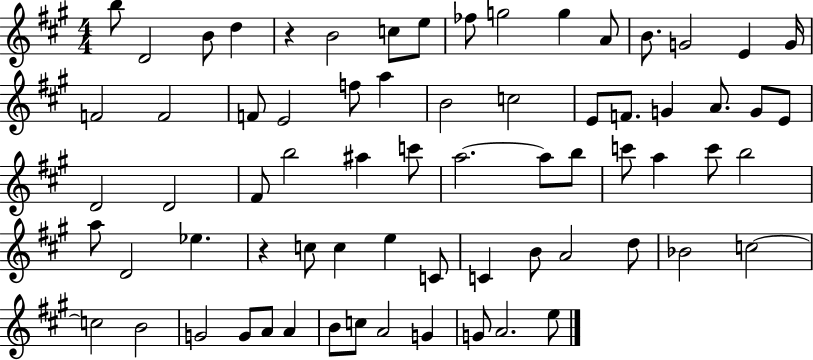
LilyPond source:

{
  \clef treble
  \numericTimeSignature
  \time 4/4
  \key a \major
  b''8 d'2 b'8 d''4 | r4 b'2 c''8 e''8 | fes''8 g''2 g''4 a'8 | b'8. g'2 e'4 g'16 | \break f'2 f'2 | f'8 e'2 f''8 a''4 | b'2 c''2 | e'8 f'8. g'4 a'8. g'8 e'8 | \break d'2 d'2 | fis'8 b''2 ais''4 c'''8 | a''2.~ a''8 b''8 | c'''8 a''4 c'''8 b''2 | \break a''8 d'2 ees''4. | r4 c''8 c''4 e''4 c'8 | c'4 b'8 a'2 d''8 | bes'2 c''2~ | \break c''2 b'2 | g'2 g'8 a'8 a'4 | b'8 c''8 a'2 g'4 | g'8 a'2. e''8 | \break \bar "|."
}